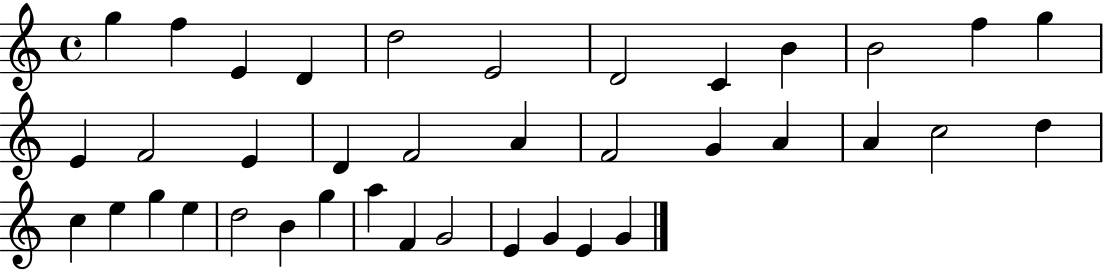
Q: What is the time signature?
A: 4/4